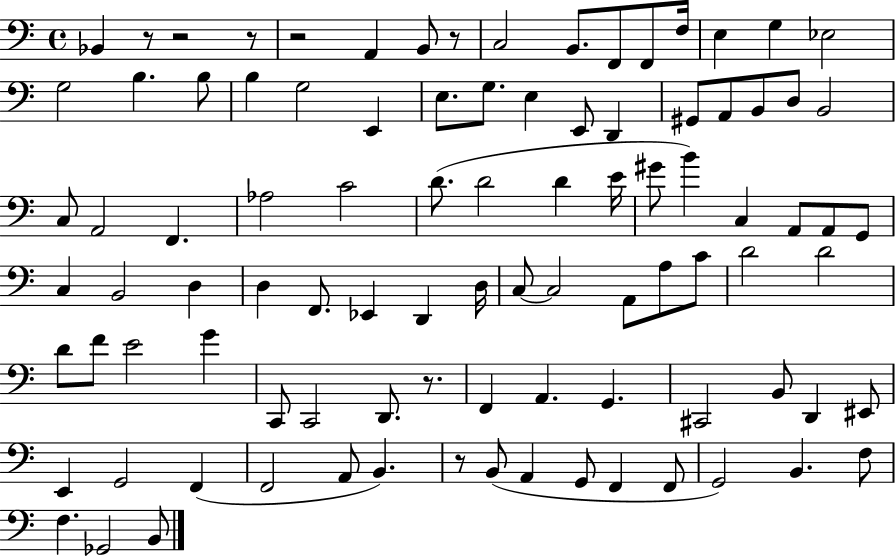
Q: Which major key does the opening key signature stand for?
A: C major